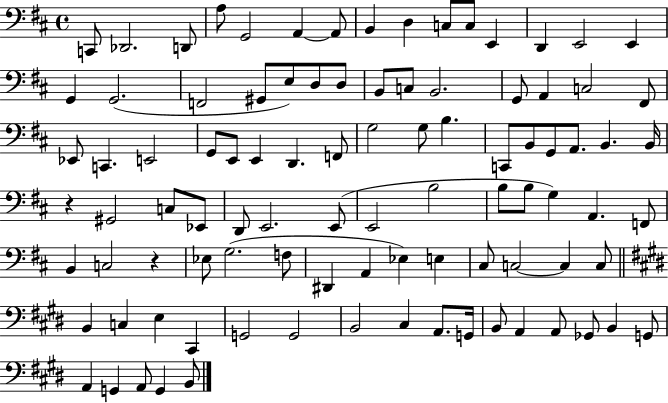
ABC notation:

X:1
T:
M:C
L:1/8
K:D clef=bass
=C,, _D,,6 =D,, | A, G,,4 A,,2- A,, | B,,2 D,2 =C, =C, E,,2 | D,,2 E,,4 E,,2 |
G,,2 (G,,6 | =F,,4 ^G,, E,) D, D, | B,, =C, B,,6 | G,, A,,2 =C,4 F,, |
_E,, =C,,3 =E,,4 | G,, E,, E,,2 D,,3 =F,, | G,4 G, B,3 | =C,, B,, G,, A,,3/2 B,,3 B,,/2 |
z2 ^G,,4 =C, _E,, | D,, E,,6 (E,, | E,,4 B,4 | B, B, G,2) A,,3 =F,, |
B,,2 =C,4 z2 | _E, (G,6 =F, | ^D,,2 A,,2 _E,2) =E,2 | C, =C,4- =C,2 =C, ||
K:E clef=bass
B,,2 =C,2 E,2 ^C,,2 | =G,,4 =G,,4 | B,,4 C,2 A,,3/2 =G,,/2 | B,, A,,2 A,, _G,, B,,2 =G,, |
A,,2 =G,,2 A,, =G,,2 B,, |]